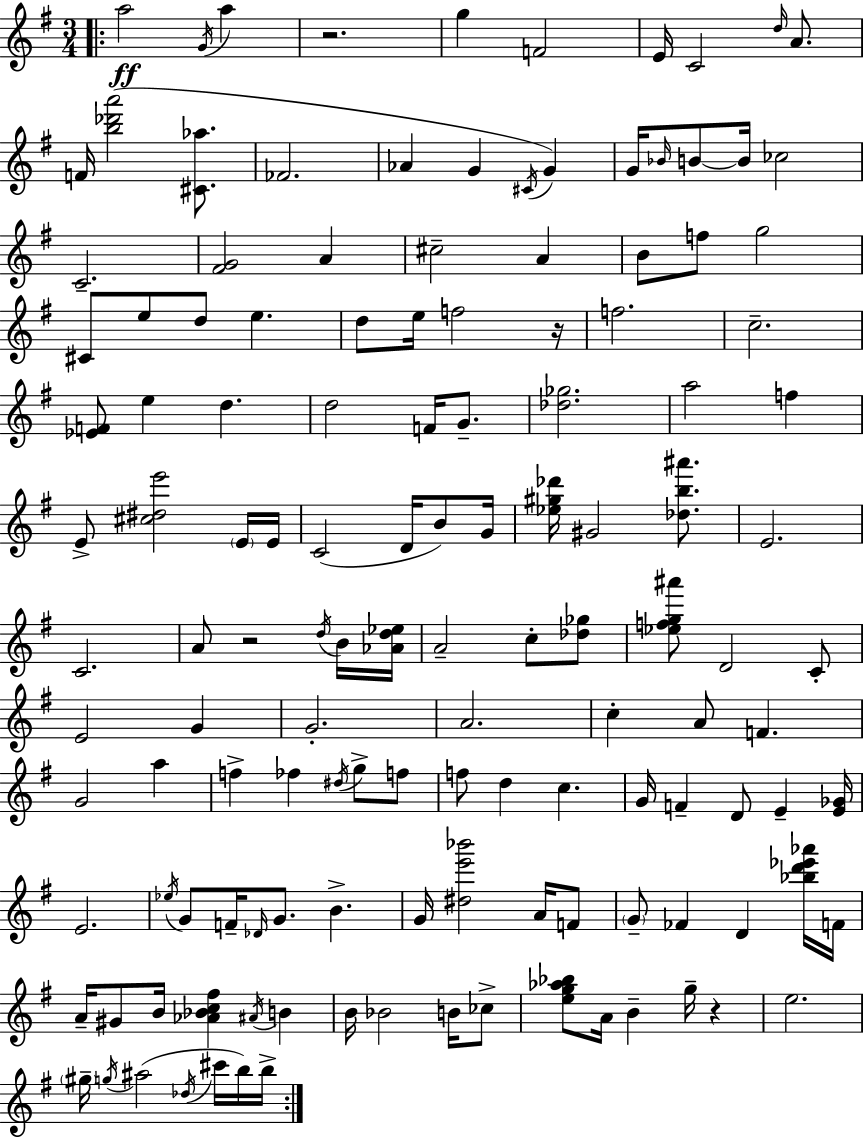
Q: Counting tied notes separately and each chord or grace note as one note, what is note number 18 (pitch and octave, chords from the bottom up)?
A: G4